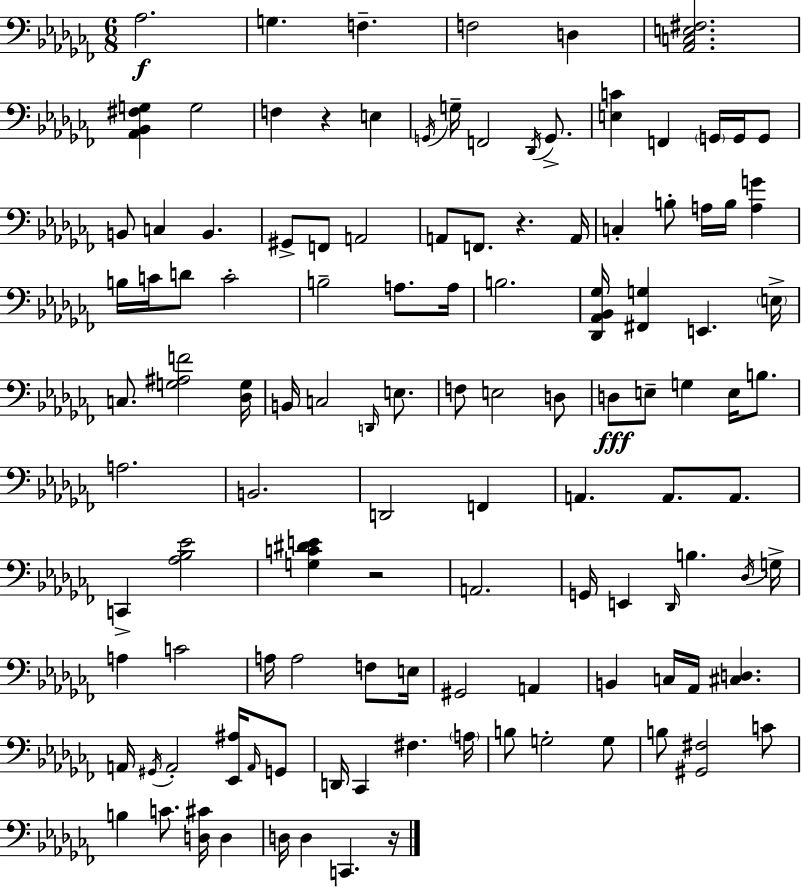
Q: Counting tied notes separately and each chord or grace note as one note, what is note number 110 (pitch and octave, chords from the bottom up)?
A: D3